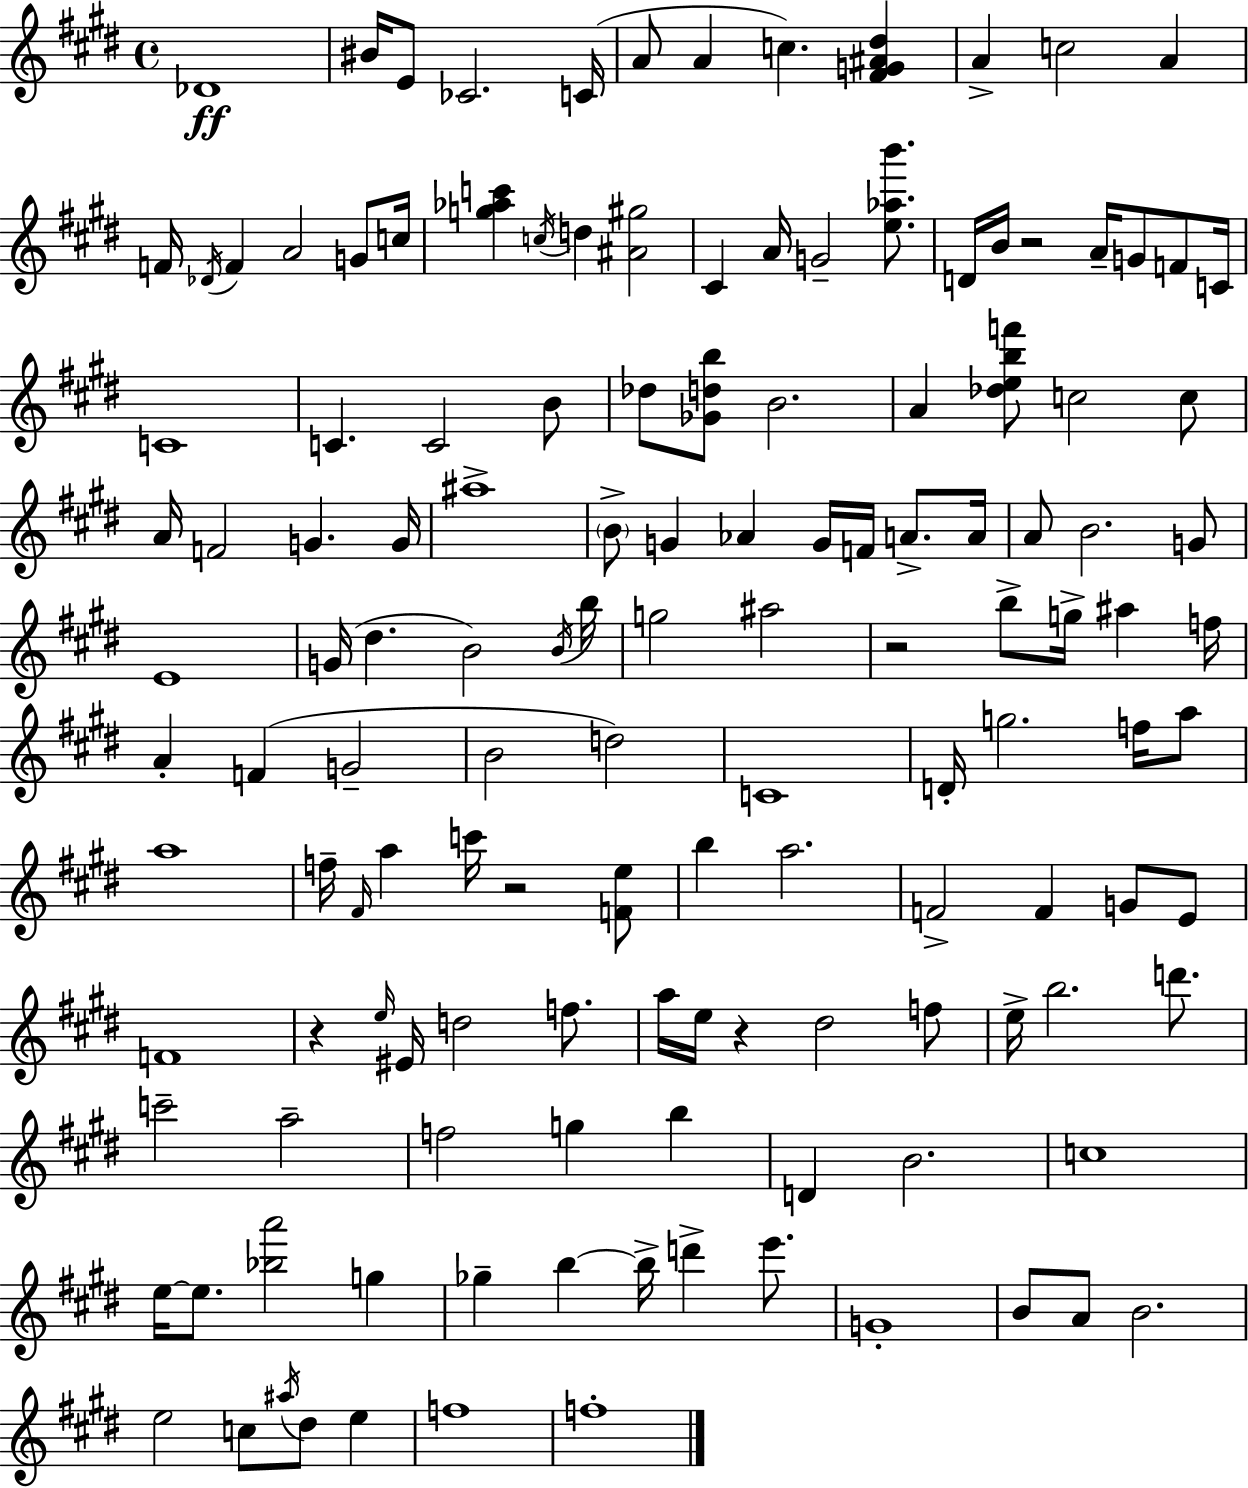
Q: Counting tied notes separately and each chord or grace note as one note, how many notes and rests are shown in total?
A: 137